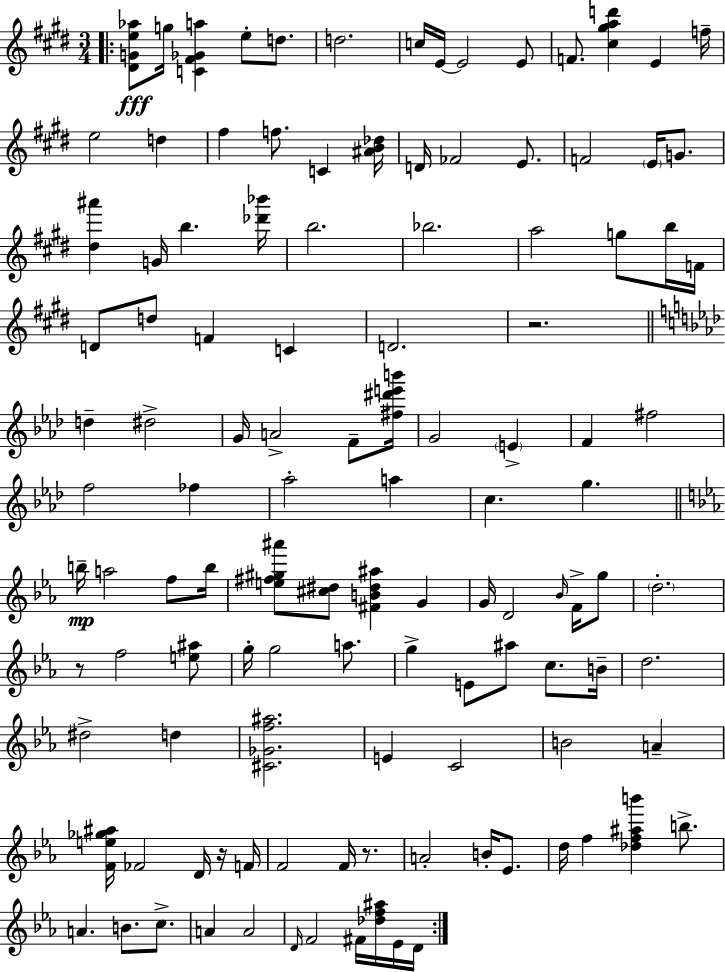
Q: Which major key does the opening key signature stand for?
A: E major